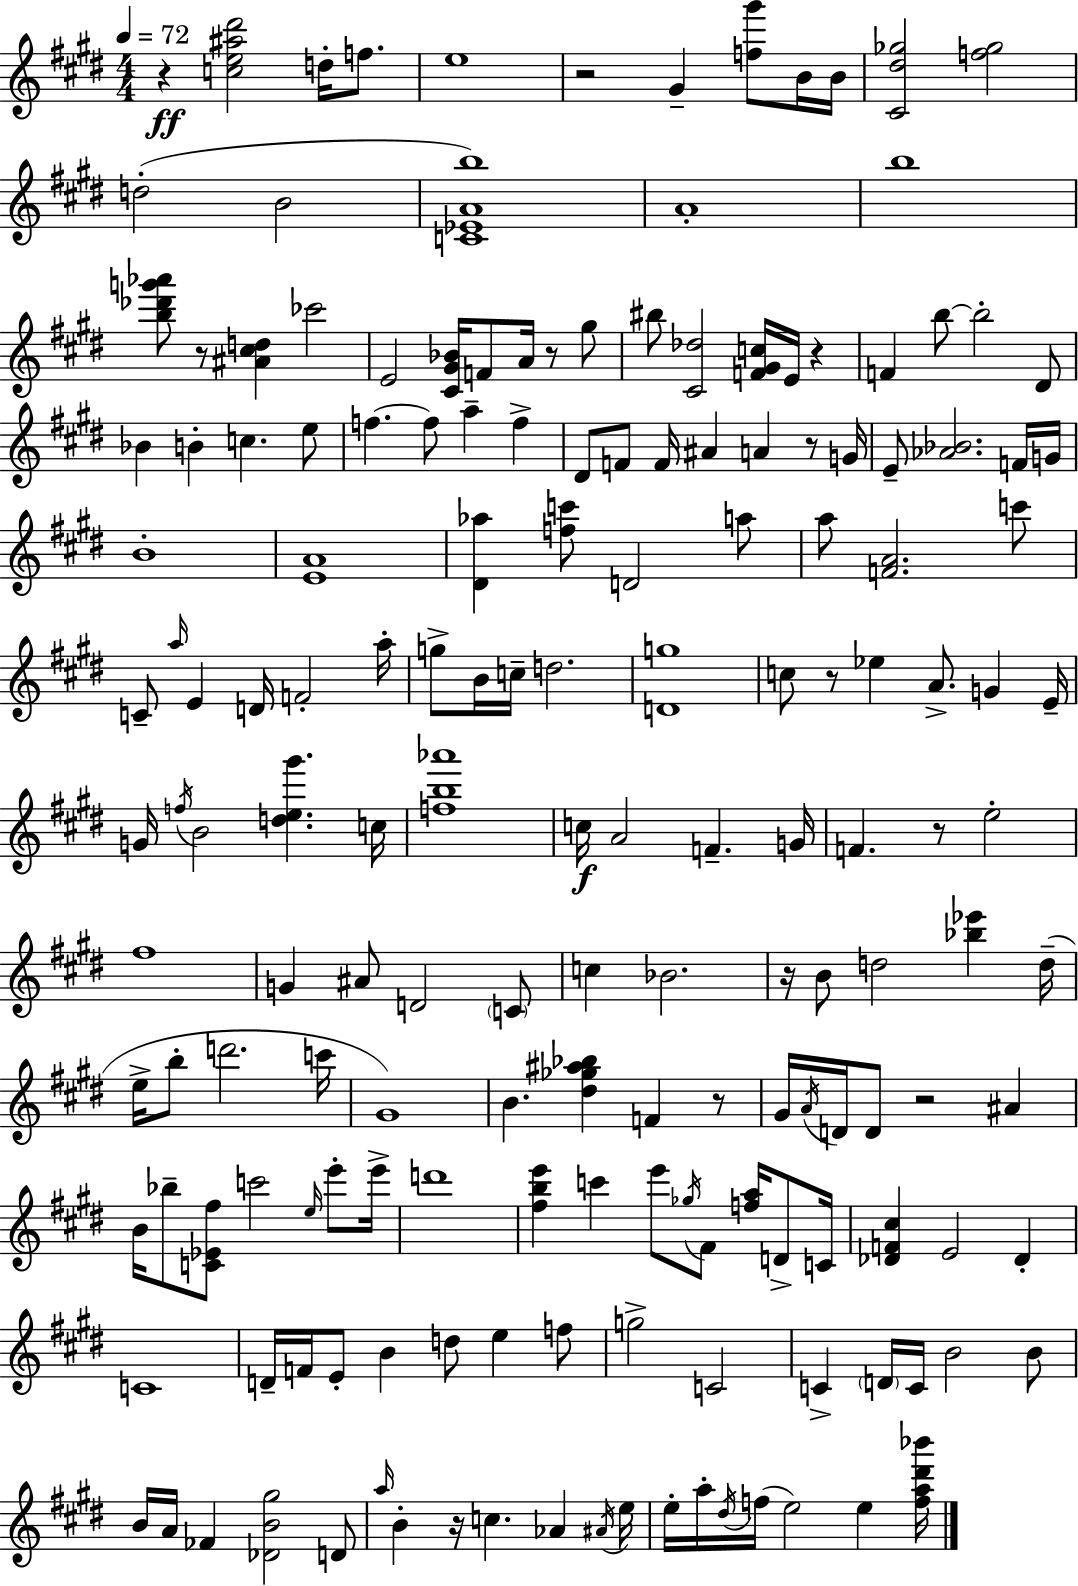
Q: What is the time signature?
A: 4/4